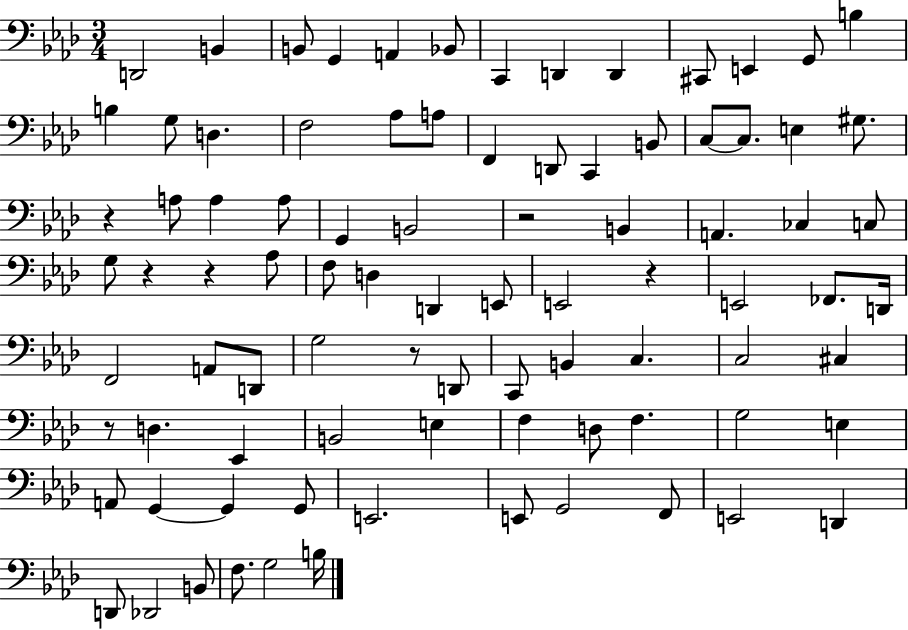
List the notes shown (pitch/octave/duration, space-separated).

D2/h B2/q B2/e G2/q A2/q Bb2/e C2/q D2/q D2/q C#2/e E2/q G2/e B3/q B3/q G3/e D3/q. F3/h Ab3/e A3/e F2/q D2/e C2/q B2/e C3/e C3/e. E3/q G#3/e. R/q A3/e A3/q A3/e G2/q B2/h R/h B2/q A2/q. Cb3/q C3/e G3/e R/q R/q Ab3/e F3/e D3/q D2/q E2/e E2/h R/q E2/h Fb2/e. D2/s F2/h A2/e D2/e G3/h R/e D2/e C2/e B2/q C3/q. C3/h C#3/q R/e D3/q. Eb2/q B2/h E3/q F3/q D3/e F3/q. G3/h E3/q A2/e G2/q G2/q G2/e E2/h. E2/e G2/h F2/e E2/h D2/q D2/e Db2/h B2/e F3/e. G3/h B3/s